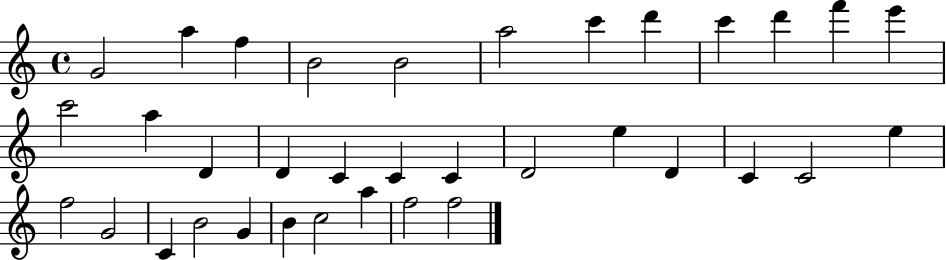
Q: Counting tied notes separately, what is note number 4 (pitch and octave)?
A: B4